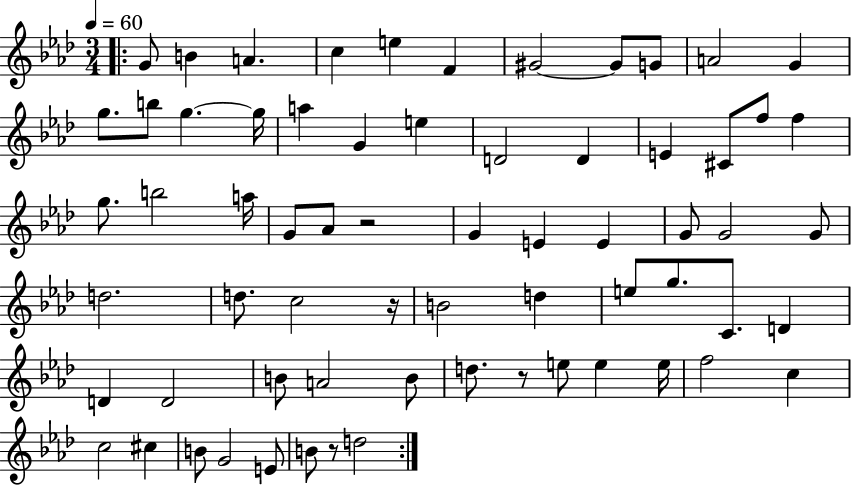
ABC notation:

X:1
T:
M:3/4
L:1/8
Q:1/4=60
K:Ab
|: G =B2 =A3 | c2 =e2 F2 | ^G4- ^G =G | =A4 G2 |
g3/2 =b g3- g/2 | =a2 G2 =e2 | =D4 =D2 | =E2 ^C f f2 |
g3/2 =b4 =a/2 | G A z4 | G2 =E2 =E2 | G G4 G |
=d6 | =d3/2 c4 z/2 | =B4 =d2 | =e g3/2 C3/2 =D2 |
=D2 =D4 | =B =A4 =B | =d3/2 z =e =e2 =e/2 | f4 c2 |
c4 ^c2 | =B G4 =E | =B z =d4 :|